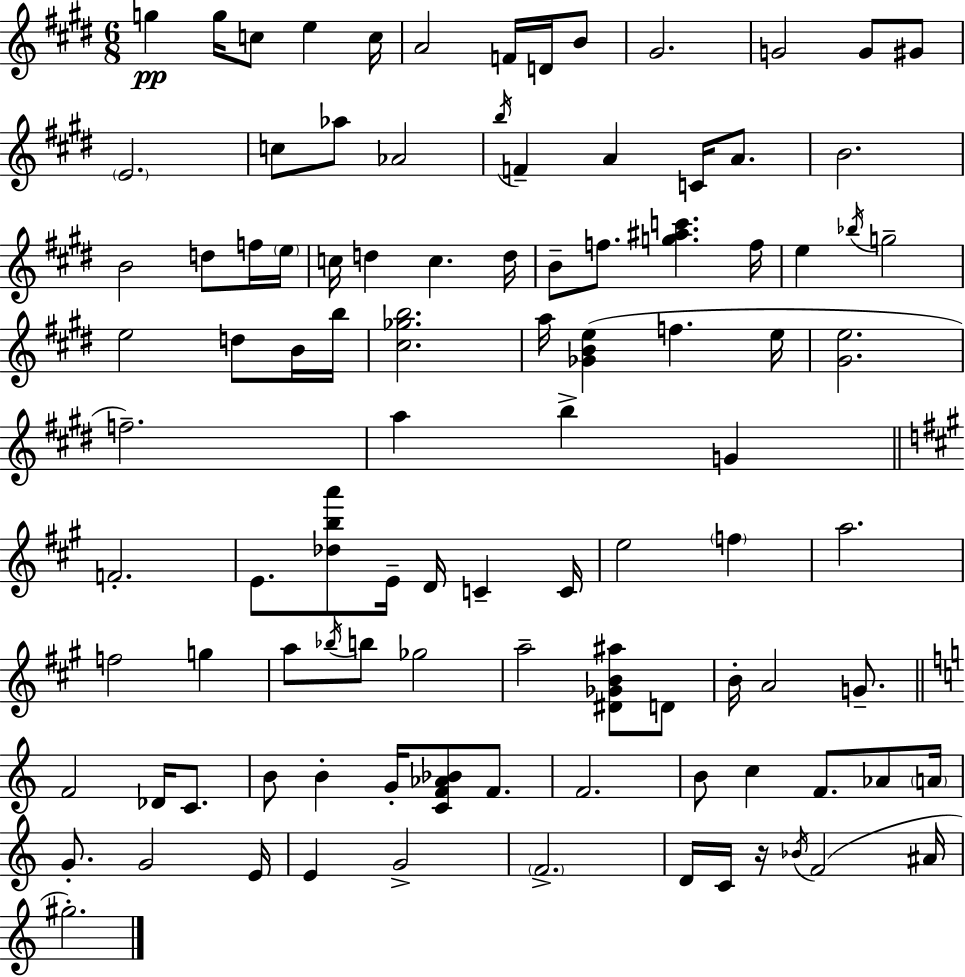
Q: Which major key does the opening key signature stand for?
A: E major